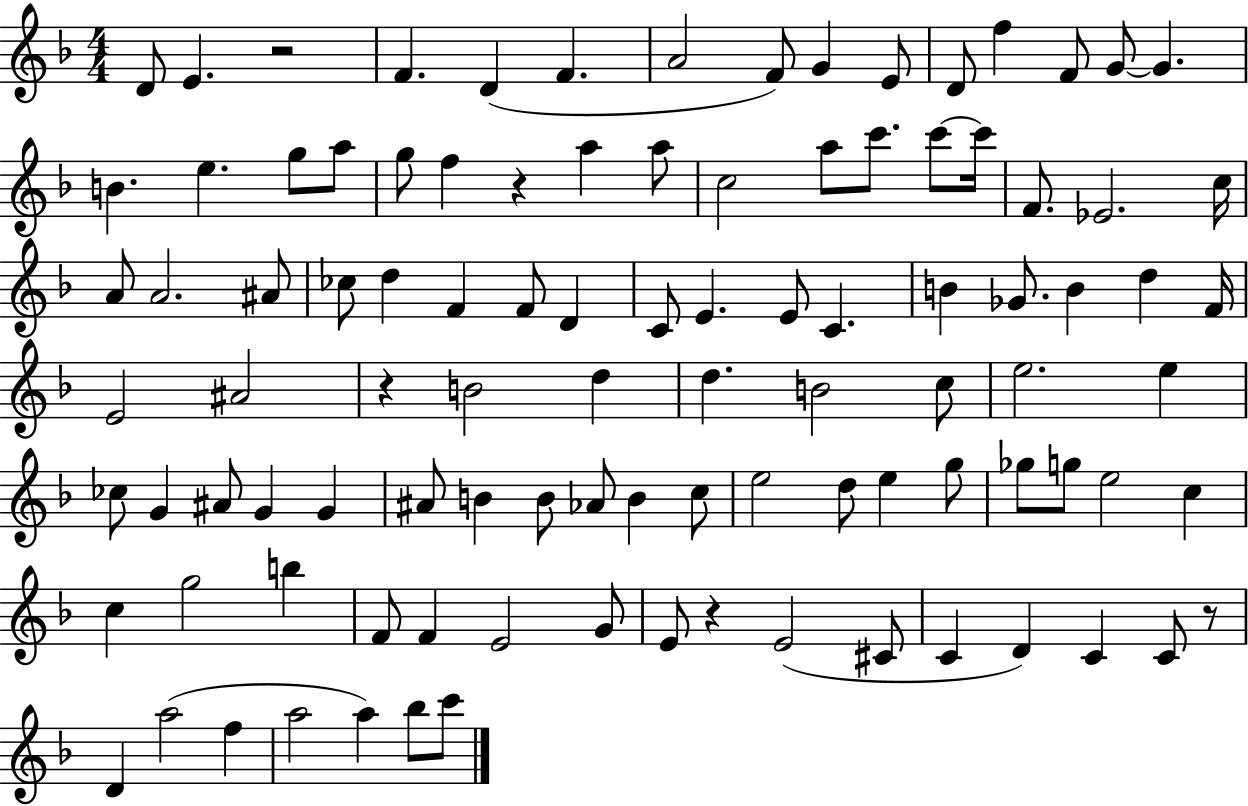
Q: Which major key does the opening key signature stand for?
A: F major